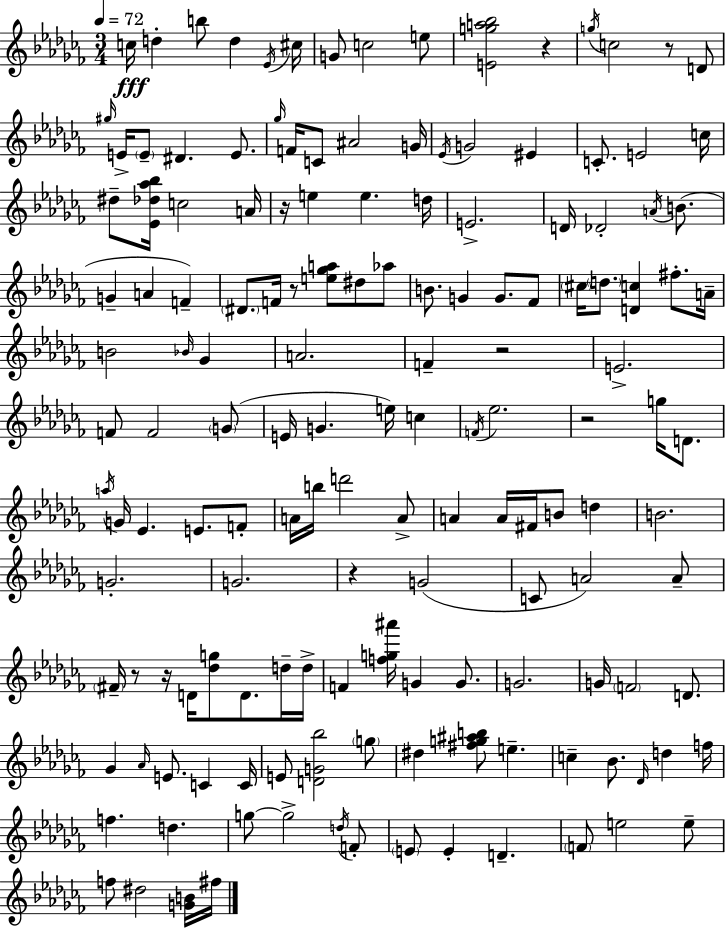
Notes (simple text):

C5/s D5/q B5/e D5/q {Eb4/s} C#5/s G4/e C5/h E5/e [E4,G5,A5,Bb5]/h R/q {G5/s} C5/h R/e D4/e {G#5/s} E4/s E4/e D#4/q. E4/e. {Gb5/s} F4/s C4/e A#4/h G4/s {Eb4/s} G4/h E#4/q C4/e. E4/h C5/s D#5/e [Eb4,Db5,Ab5,Bb5]/s C5/h A4/s R/s E5/q E5/q. D5/s E4/h. D4/s Db4/h {A4/s} B4/e. G4/q A4/q F4/q D#4/e. F4/s R/e [E5,Gb5,A5]/e D#5/e Ab5/e B4/e. G4/q G4/e. Fb4/e C#5/s D5/e. [D4,C5]/q F#5/e. A4/s B4/h {Bb4/s} Gb4/q A4/h. F4/q R/h E4/h. F4/e F4/h G4/e E4/s G4/q. E5/s C5/q {F4/s} Eb5/h. R/h G5/s D4/e. {A5/s} G4/s Eb4/q. E4/e. F4/e A4/s B5/s D6/h A4/e A4/q A4/s F#4/s B4/e D5/q B4/h. G4/h. G4/h. R/q G4/h C4/e A4/h A4/e F#4/s R/e R/s D4/s [Db5,G5]/e D4/e. D5/s D5/s F4/q [F5,G5,A#6]/s G4/q G4/e. G4/h. G4/s F4/h D4/e. Gb4/q {Ab4/s} E4/e. C4/q C4/s E4/e [D4,G4,Bb5]/h G5/e D#5/q [F#5,G5,A#5,B5]/e E5/q. C5/q Bb4/e. {Db4/s} D5/q F5/s F5/q. D5/q. G5/e G5/h {D5/s} F4/e E4/e E4/q D4/q. F4/e E5/h E5/e F5/e D#5/h [G4,B4]/s F#5/s